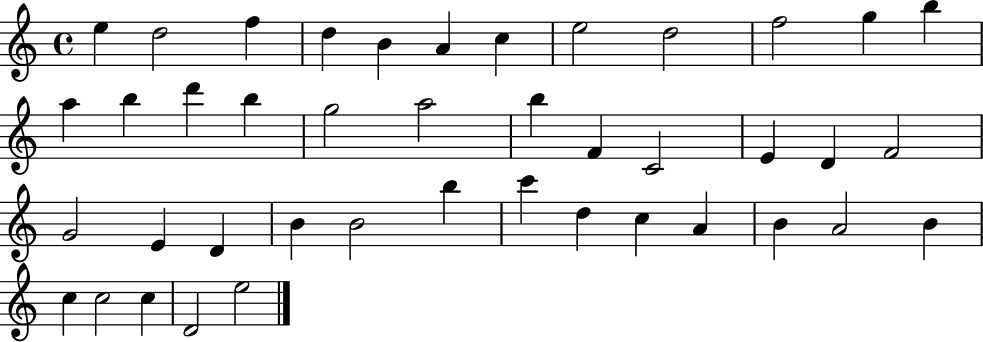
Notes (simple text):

E5/q D5/h F5/q D5/q B4/q A4/q C5/q E5/h D5/h F5/h G5/q B5/q A5/q B5/q D6/q B5/q G5/h A5/h B5/q F4/q C4/h E4/q D4/q F4/h G4/h E4/q D4/q B4/q B4/h B5/q C6/q D5/q C5/q A4/q B4/q A4/h B4/q C5/q C5/h C5/q D4/h E5/h